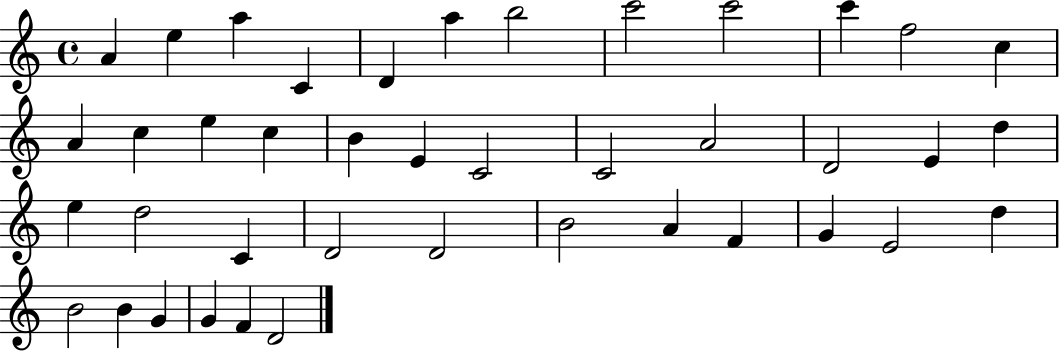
A4/q E5/q A5/q C4/q D4/q A5/q B5/h C6/h C6/h C6/q F5/h C5/q A4/q C5/q E5/q C5/q B4/q E4/q C4/h C4/h A4/h D4/h E4/q D5/q E5/q D5/h C4/q D4/h D4/h B4/h A4/q F4/q G4/q E4/h D5/q B4/h B4/q G4/q G4/q F4/q D4/h